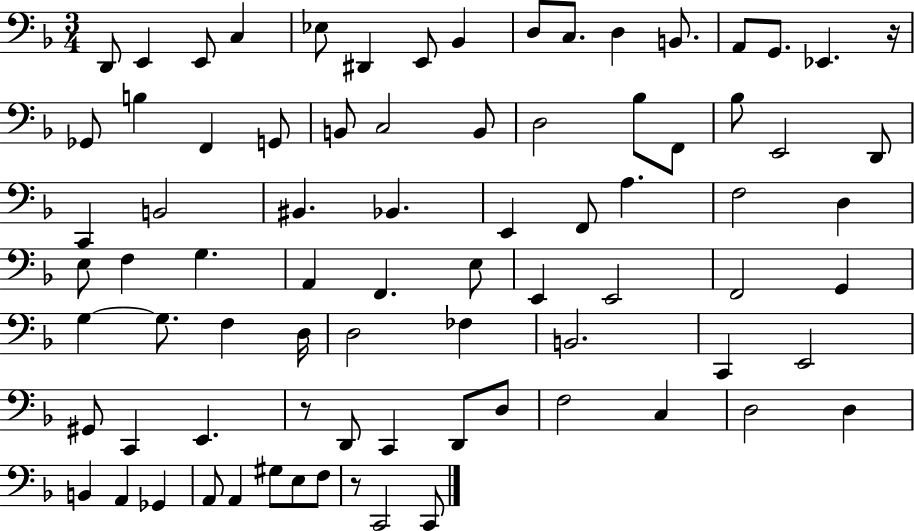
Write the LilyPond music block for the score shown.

{
  \clef bass
  \numericTimeSignature
  \time 3/4
  \key f \major
  d,8 e,4 e,8 c4 | ees8 dis,4 e,8 bes,4 | d8 c8. d4 b,8. | a,8 g,8. ees,4. r16 | \break ges,8 b4 f,4 g,8 | b,8 c2 b,8 | d2 bes8 f,8 | bes8 e,2 d,8 | \break c,4 b,2 | bis,4. bes,4. | e,4 f,8 a4. | f2 d4 | \break e8 f4 g4. | a,4 f,4. e8 | e,4 e,2 | f,2 g,4 | \break g4~ g8. f4 d16 | d2 fes4 | b,2. | c,4 e,2 | \break gis,8 c,4 e,4. | r8 d,8 c,4 d,8 d8 | f2 c4 | d2 d4 | \break b,4 a,4 ges,4 | a,8 a,4 gis8 e8 f8 | r8 c,2 c,8 | \bar "|."
}